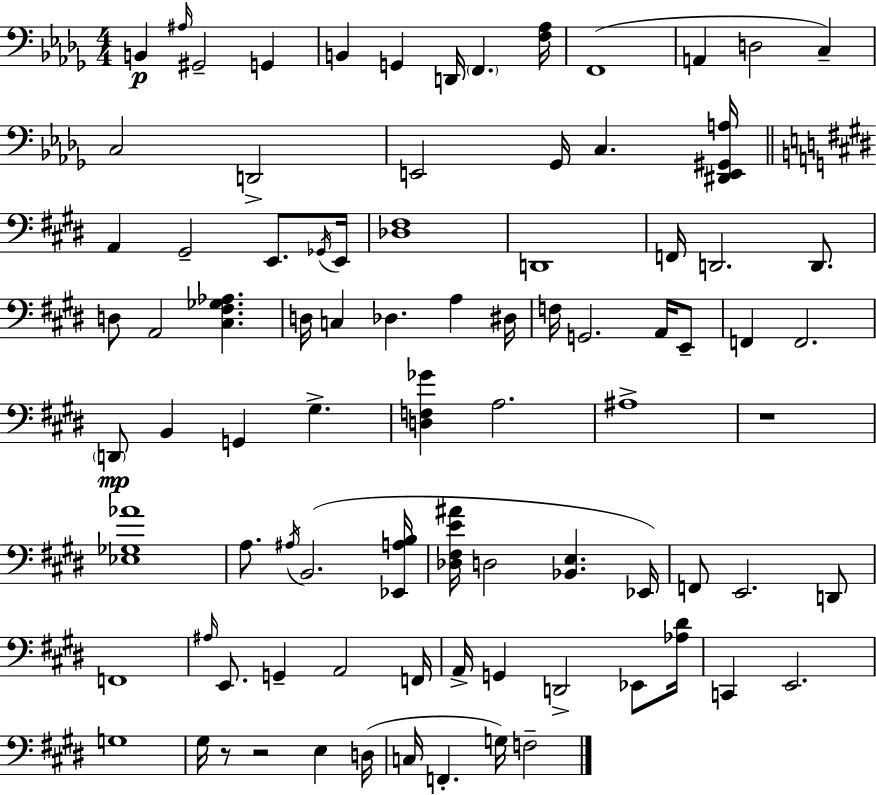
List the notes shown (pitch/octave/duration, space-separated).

B2/q {A#3/s} G#2/h G2/q B2/q G2/q D2/s F2/q. [F3,Ab3]/s F2/w A2/q D3/h C3/q C3/h D2/h E2/h Gb2/s C3/q. [D#2,E2,G#2,A3]/s A2/q G#2/h E2/e. {Gb2/s} E2/s [Db3,F#3]/w D2/w F2/s D2/h. D2/e. D3/e A2/h [C#3,F#3,Gb3,Ab3]/q. D3/s C3/q Db3/q. A3/q D#3/s F3/s G2/h. A2/s E2/e F2/q F2/h. D2/e B2/q G2/q G#3/q. [D3,F3,Gb4]/q A3/h. A#3/w R/w [Eb3,Gb3,Ab4]/w A3/e. {A#3/s} B2/h. [Eb2,A3,B3]/s [Db3,F#3,E4,A#4]/s D3/h [Bb2,E3]/q. Eb2/s F2/e E2/h. D2/e F2/w {A#3/s} E2/e. G2/q A2/h F2/s A2/s G2/q D2/h Eb2/e [Ab3,D#4]/s C2/q E2/h. G3/w G#3/s R/e R/h E3/q D3/s C3/s F2/q. G3/s F3/h